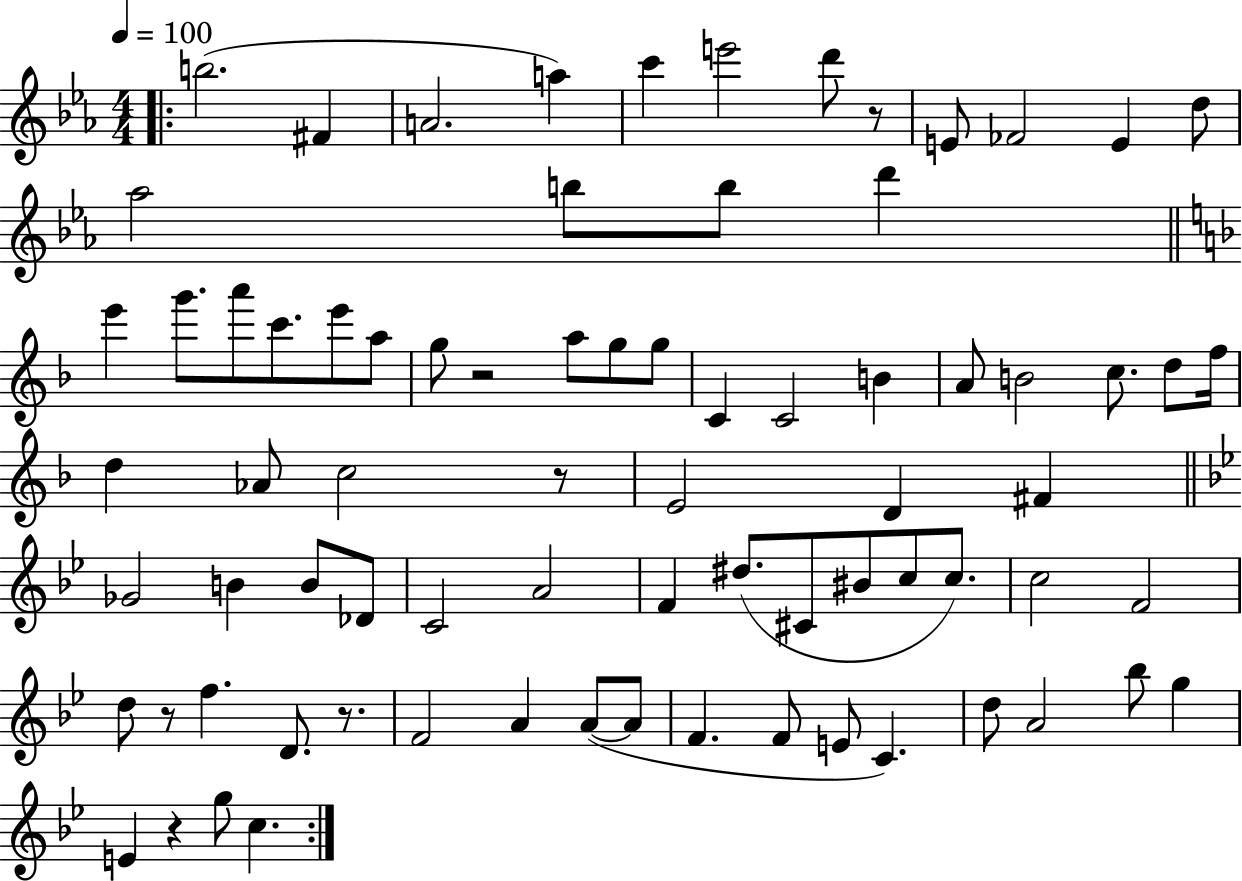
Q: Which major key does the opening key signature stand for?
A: Eb major